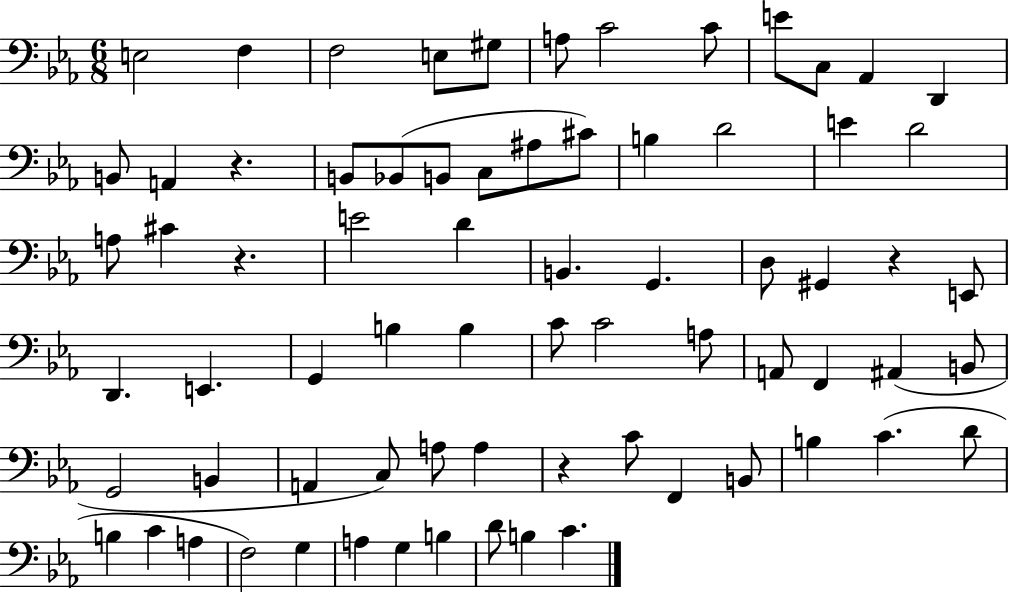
X:1
T:
M:6/8
L:1/8
K:Eb clef=bass
=E,4 F,2 | F,4 =E, ^G, | =A, C4 C | =E C, A,,2 D,,2 |
=B,, =A,,2 z3 | =B,, (_B,, =B,, C, ^A, ^C) | =B,2 D4 | =E2 D4 |
=A, ^C2 z3 | =E4 D2 | =B,,3 G,,3 | D, ^G,,2 z2 =E,, |
D,,3 =E,,3 | G,,2 =B,2 =B,2 | C C4 =A, | =A,, F,,2 (^A,,2 =B,, |
G,,4 =B,,2 | =A,,2 C,) =A, =A,2 | z2 C F,,2 =B,, | =B,2 (C3 D |
=B,2 C2 =A,2 | F,4) G,2 | =A,2 G,2 =B,2 | D =B,2 C3 |]